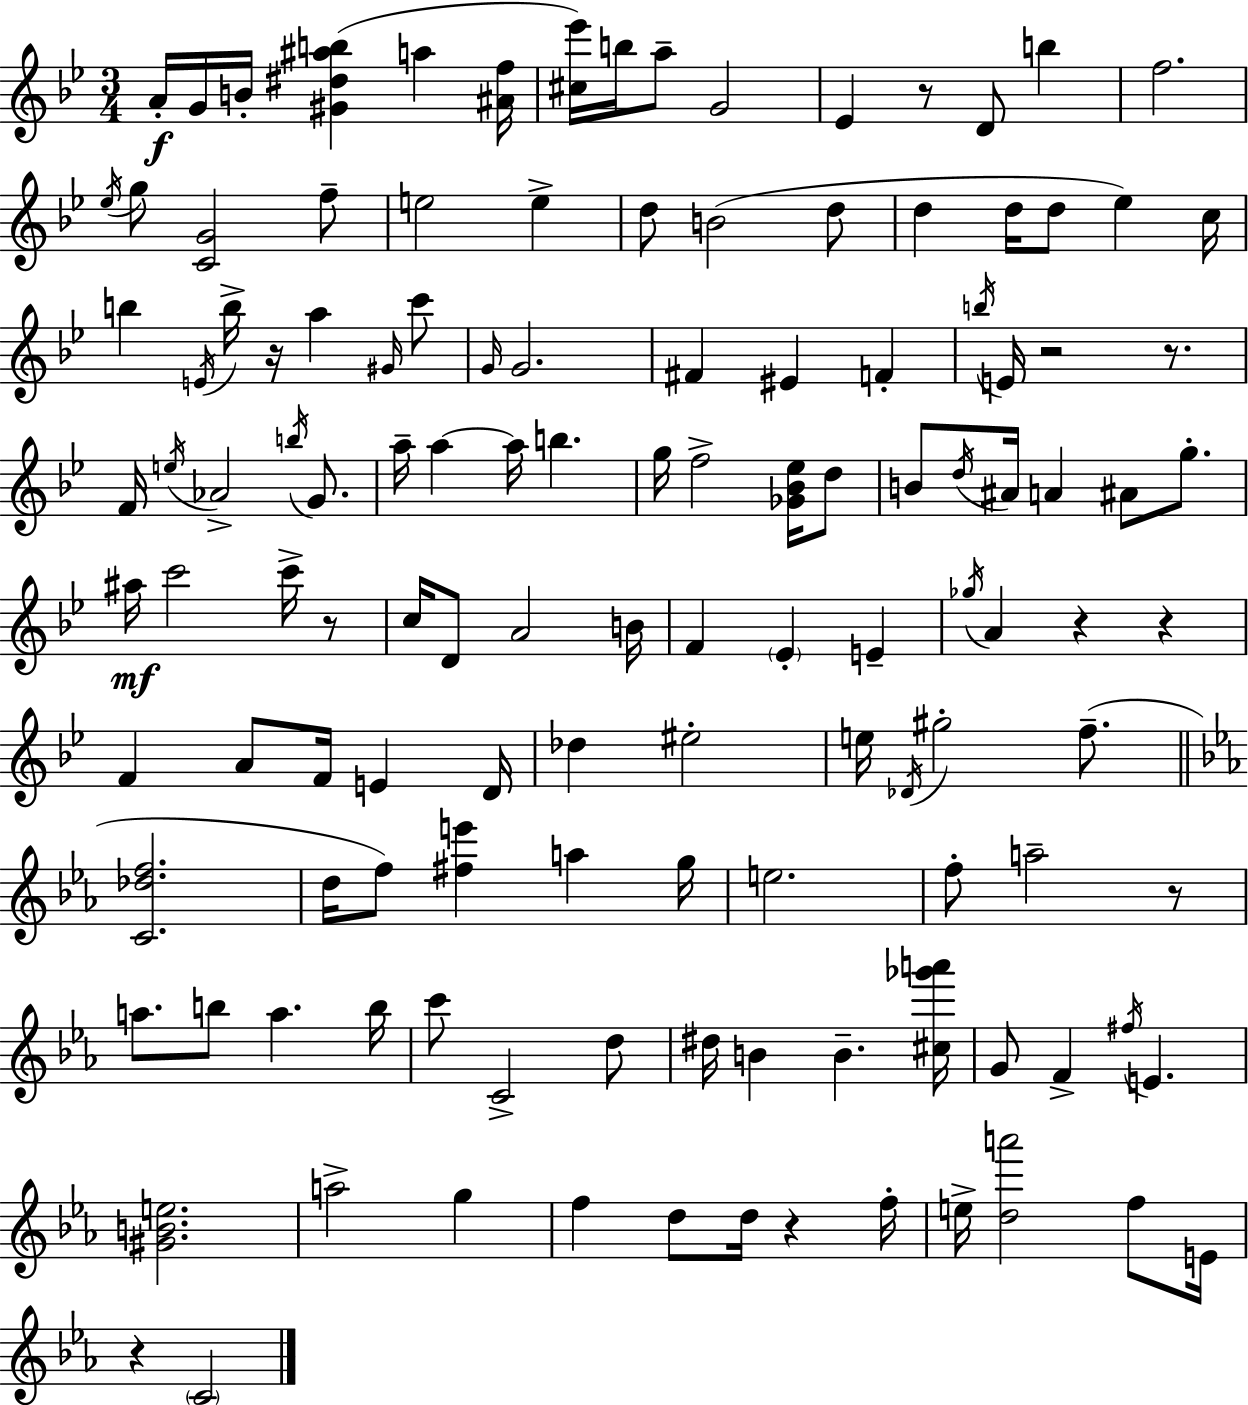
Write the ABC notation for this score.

X:1
T:
M:3/4
L:1/8
K:Bb
!f!.A/2 G/2 .=B/2 ([^G^d^a=b]2 =a2 [^Af]/2 | [^ce']/2) =b/2 !tenuto!a G4 | E2 z D =b2 | f6 |
{/e/2} g [CG]4 !tenuto!f | =e4 !accent!=e2 | d (=B4 d | d2 d/2 d e2) c/2 |
=b2 {/=E/2} !accent!=b/2 z/2 a2 {^G/2} c' | {G/2} G6 | ^F2 ^E2 .=F2 | {/=b/2} =E/2 z4 z3/2 |
F/2 {/=e/2} !accent!_A4 {/=b/2} G3/2 | !tenuto!a/2 a2- a/2 =b3 | g/2 !accent!f4 [_GBe]/2 d | =B {/d/2} ^A/2 =A2 ^A .g3/2 |
!mf!^a/2 c'4 !accent!c'/2 z | c/2 D A4 =B/2 | F2 .E2 !tenuto!=E2 | {/_g/2} A2 z2 z2 |
F2 A F/2 =E2 D/2 | _d2 .^e4 | =e/2 {/_D/2} .^g4 (!tenuto!f3/2 ||
K:Eb
[C_df]6 | d/2 f) [^f=e']2 =a2 g/2 | =e6 | .f !tenuto!=a4 z |
=a3/2 =b =a3 =b/2 | c' !accent!C4 d | ^d/2 =B2 !tenuto!=B3 [^c_g'=a']/2 | G !accent!F2 {/^f/2} =E3 |
[^G=B=e]6 | !accent!=a4 g2 | f2 d d/2 z2 .f/2 | !accent!=e/2 [d=a']4 f =E/2 |
z2 C4 |]